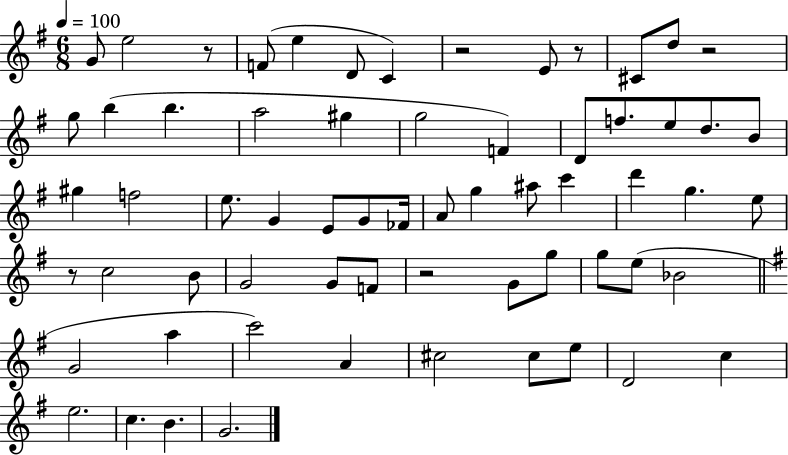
{
  \clef treble
  \numericTimeSignature
  \time 6/8
  \key g \major
  \tempo 4 = 100
  g'8 e''2 r8 | f'8( e''4 d'8 c'4) | r2 e'8 r8 | cis'8 d''8 r2 | \break g''8 b''4( b''4. | a''2 gis''4 | g''2 f'4) | d'8 f''8. e''8 d''8. b'8 | \break gis''4 f''2 | e''8. g'4 e'8 g'8 fes'16 | a'8 g''4 ais''8 c'''4 | d'''4 g''4. e''8 | \break r8 c''2 b'8 | g'2 g'8 f'8 | r2 g'8 g''8 | g''8 e''8( bes'2 | \break \bar "||" \break \key g \major g'2 a''4 | c'''2) a'4 | cis''2 cis''8 e''8 | d'2 c''4 | \break e''2. | c''4. b'4. | g'2. | \bar "|."
}